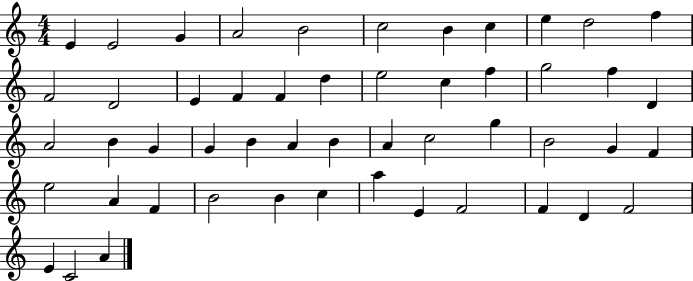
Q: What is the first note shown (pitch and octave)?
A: E4